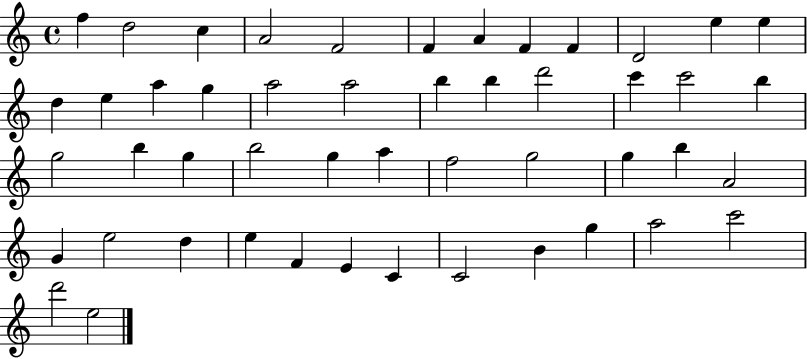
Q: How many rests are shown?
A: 0